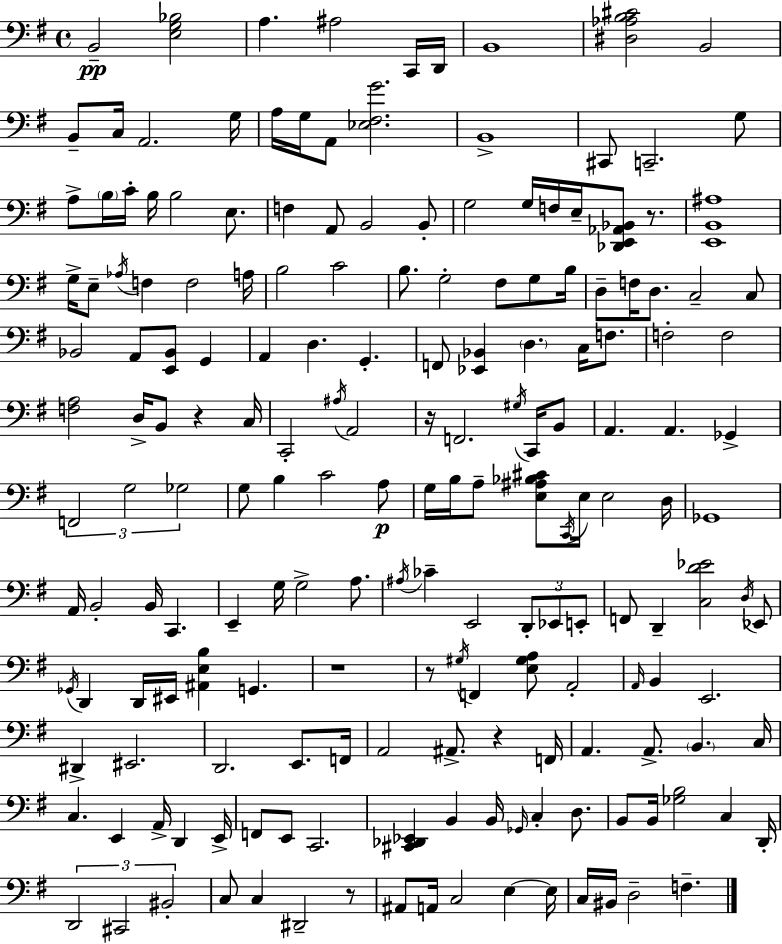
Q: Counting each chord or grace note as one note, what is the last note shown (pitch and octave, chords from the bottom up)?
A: F3